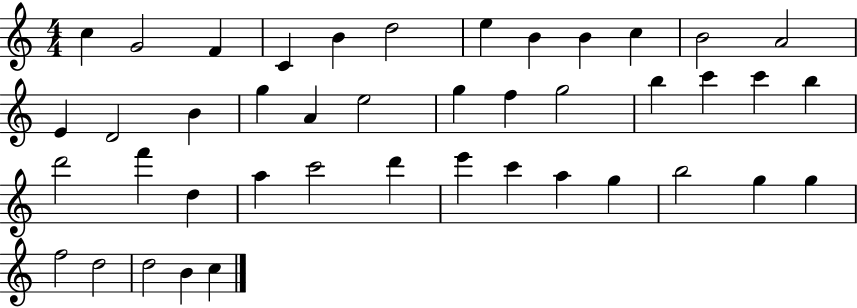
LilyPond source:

{
  \clef treble
  \numericTimeSignature
  \time 4/4
  \key c \major
  c''4 g'2 f'4 | c'4 b'4 d''2 | e''4 b'4 b'4 c''4 | b'2 a'2 | \break e'4 d'2 b'4 | g''4 a'4 e''2 | g''4 f''4 g''2 | b''4 c'''4 c'''4 b''4 | \break d'''2 f'''4 d''4 | a''4 c'''2 d'''4 | e'''4 c'''4 a''4 g''4 | b''2 g''4 g''4 | \break f''2 d''2 | d''2 b'4 c''4 | \bar "|."
}